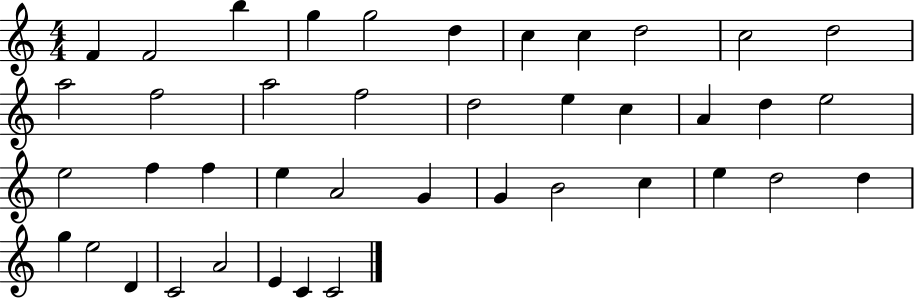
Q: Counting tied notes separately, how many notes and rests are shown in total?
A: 41